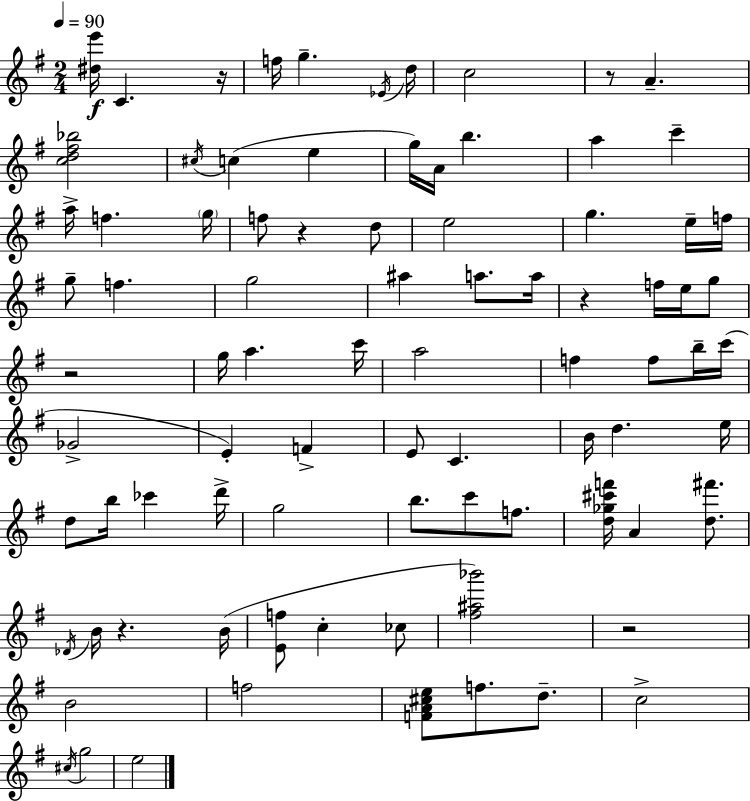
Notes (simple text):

[D#5,E6]/s C4/q. R/s F5/s G5/q. {Eb4/s} D5/s C5/h R/e A4/q. [C5,D5,F#5,Bb5]/h {C#5/s} C5/q E5/q G5/s A4/s B5/q. A5/q C6/q A5/s F5/q. G5/s F5/e R/q D5/e E5/h G5/q. E5/s F5/s G5/e F5/q. G5/h A#5/q A5/e. A5/s R/q F5/s E5/s G5/e R/h G5/s A5/q. C6/s A5/h F5/q F5/e B5/s C6/s Gb4/h E4/q F4/q E4/e C4/q. B4/s D5/q. E5/s D5/e B5/s Cb6/q D6/s G5/h B5/e. C6/e F5/e. [D5,Gb5,C#6,F6]/s A4/q [D5,F#6]/e. {Db4/s} B4/s R/q. B4/s [E4,F5]/e C5/q Cb5/e [F#5,A#5,Bb6]/h R/h B4/h F5/h [F4,A4,C#5,E5]/e F5/e. D5/e. C5/h {C#5/s} G5/h E5/h